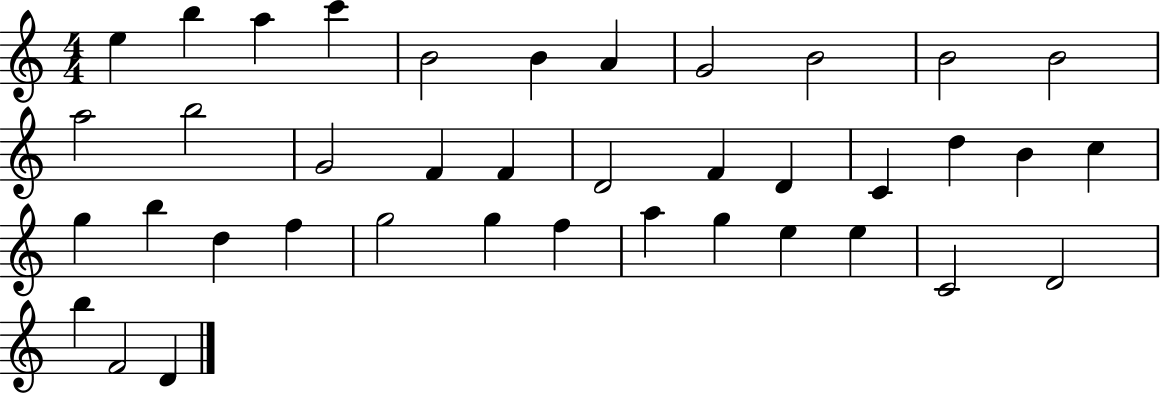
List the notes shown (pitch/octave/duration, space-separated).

E5/q B5/q A5/q C6/q B4/h B4/q A4/q G4/h B4/h B4/h B4/h A5/h B5/h G4/h F4/q F4/q D4/h F4/q D4/q C4/q D5/q B4/q C5/q G5/q B5/q D5/q F5/q G5/h G5/q F5/q A5/q G5/q E5/q E5/q C4/h D4/h B5/q F4/h D4/q